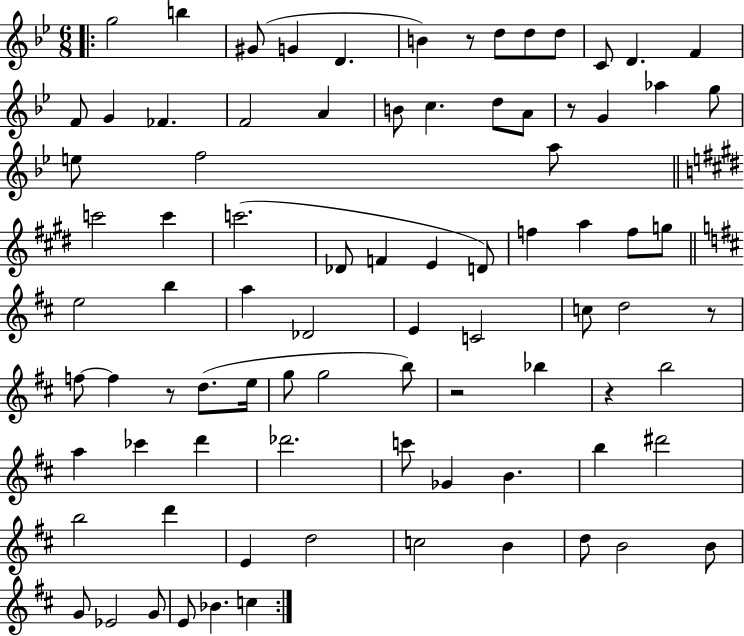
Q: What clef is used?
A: treble